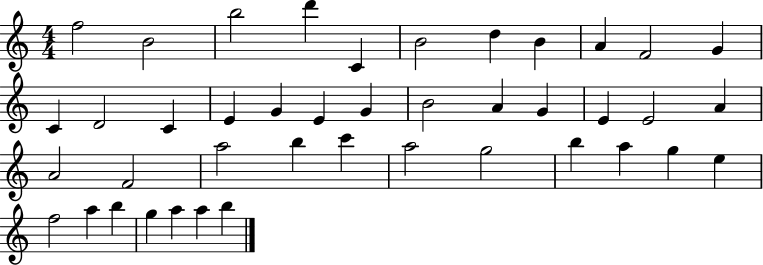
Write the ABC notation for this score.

X:1
T:
M:4/4
L:1/8
K:C
f4 B4 | b4 d'2 C2 | B4 d2 B2 | A2 F4 G2 |
C2 D4 C2 | E2 G2 E2 G2 | B4 A2 G2 | E2 E4 A2 |
A4 F4 | a4 b2 c'2 | a4 g4 | b2 a2 g2 e2 |
f4 a2 b2 | g2 a2 a2 b2 |]